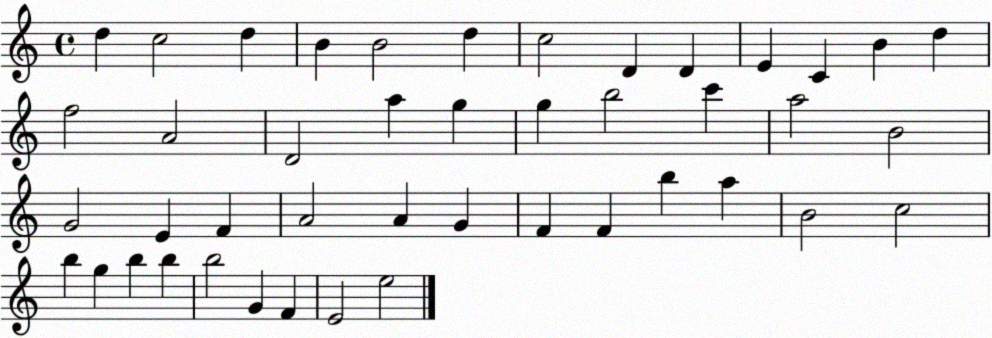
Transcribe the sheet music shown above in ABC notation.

X:1
T:
M:C
L:1/8
K:C
d2 c4 d2 | B2 B4 d2 | c4 D2 D2 | E2 C2 B2 d2 |
f4 A4 | D4 a2 g2 | g2 b4 c'2 | a4 B4 |
G4 E2 F2 | A4 A2 G2 | F2 F2 b2 a2 | B4 c4 |
b2 g2 b2 b2 | b4 G2 F2 | E4 e4 |]